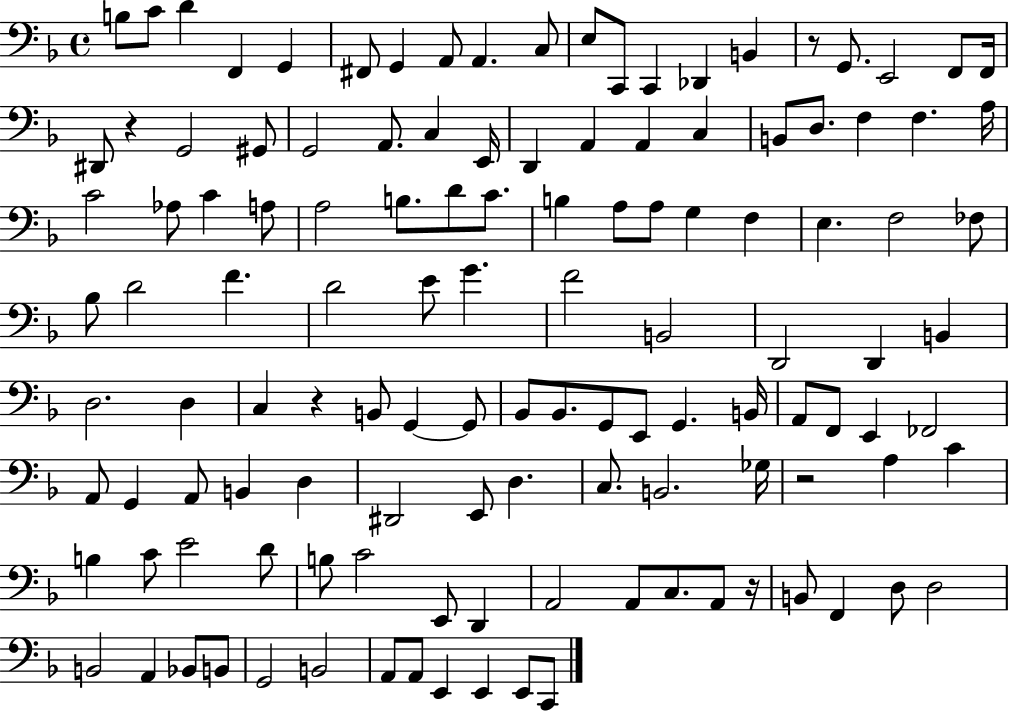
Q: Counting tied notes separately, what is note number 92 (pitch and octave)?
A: B3